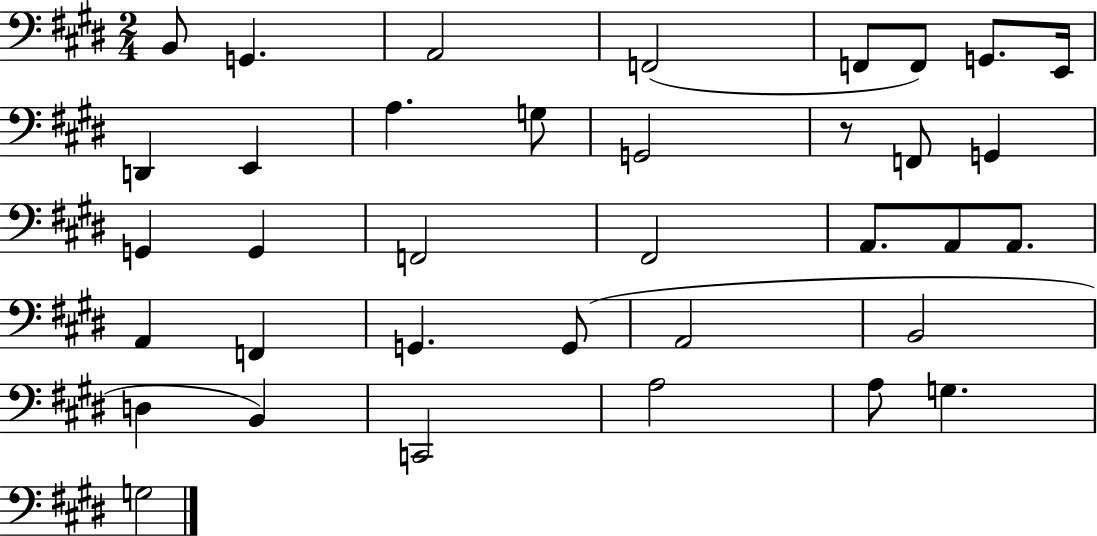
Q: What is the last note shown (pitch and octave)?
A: G3